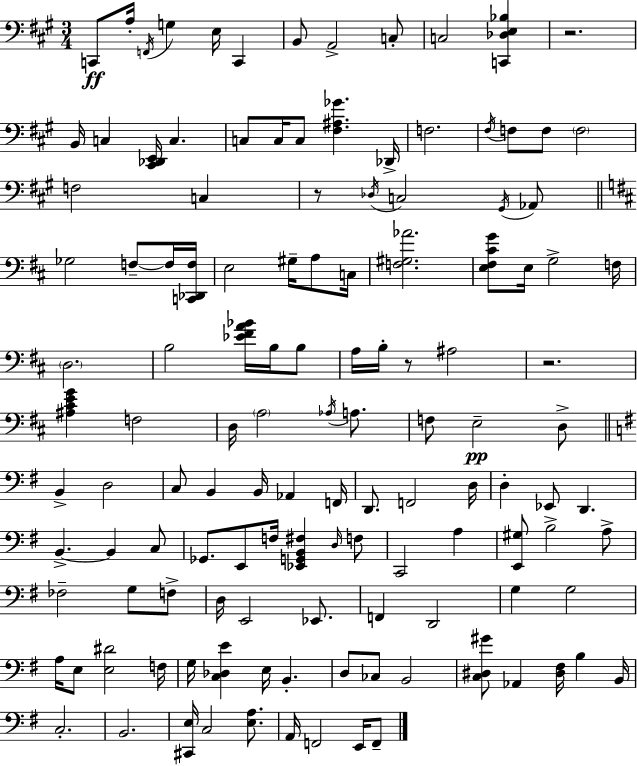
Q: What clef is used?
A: bass